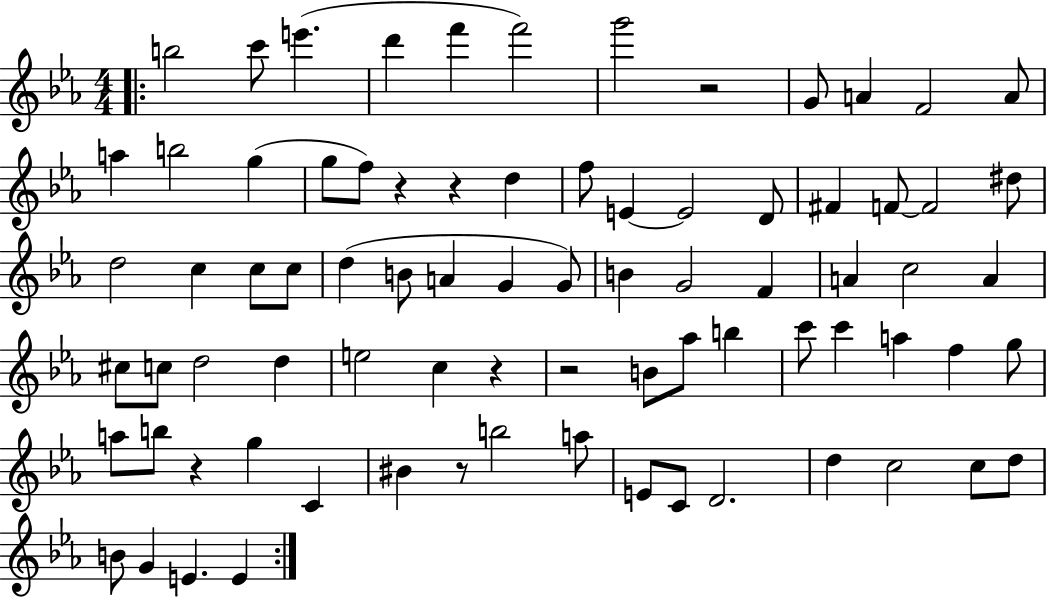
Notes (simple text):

B5/h C6/e E6/q. D6/q F6/q F6/h G6/h R/h G4/e A4/q F4/h A4/e A5/q B5/h G5/q G5/e F5/e R/q R/q D5/q F5/e E4/q E4/h D4/e F#4/q F4/e F4/h D#5/e D5/h C5/q C5/e C5/e D5/q B4/e A4/q G4/q G4/e B4/q G4/h F4/q A4/q C5/h A4/q C#5/e C5/e D5/h D5/q E5/h C5/q R/q R/h B4/e Ab5/e B5/q C6/e C6/q A5/q F5/q G5/e A5/e B5/e R/q G5/q C4/q B#4/q R/e B5/h A5/e E4/e C4/e D4/h. D5/q C5/h C5/e D5/e B4/e G4/q E4/q. E4/q